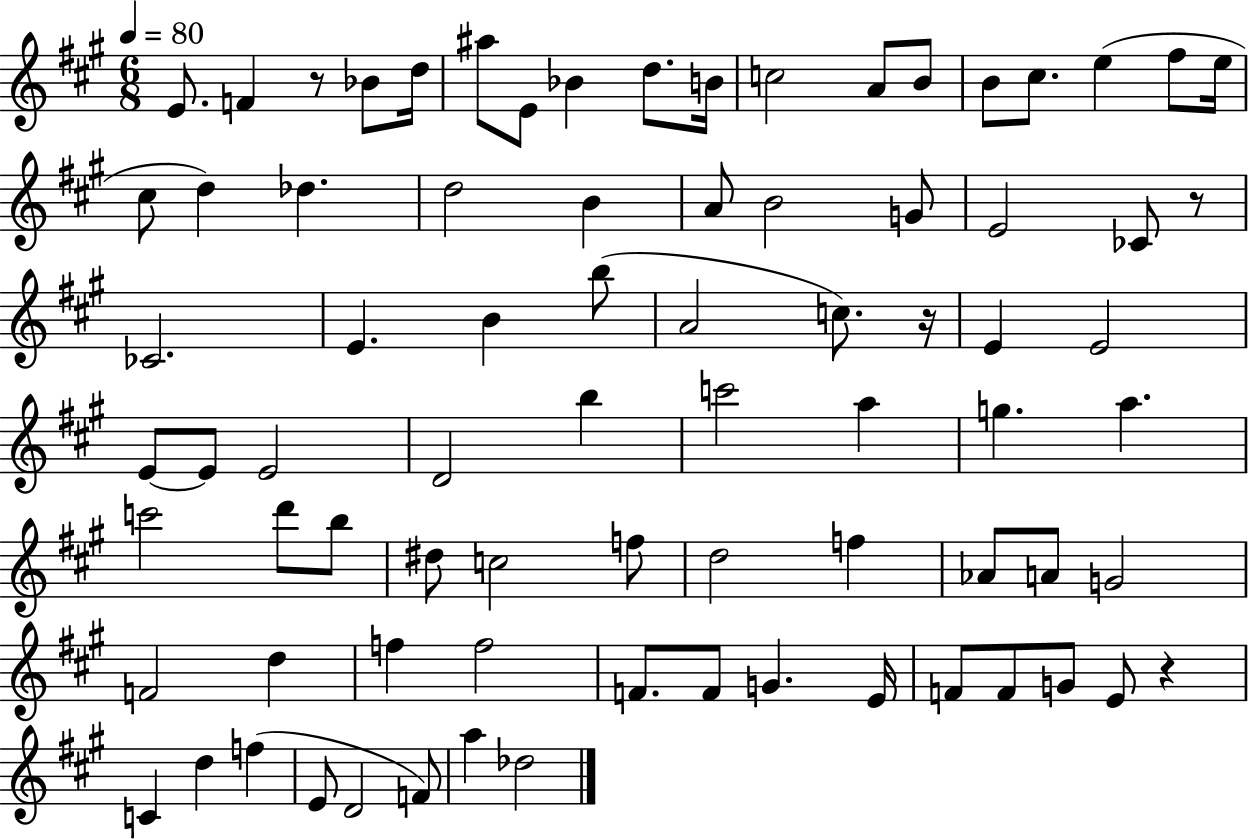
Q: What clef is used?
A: treble